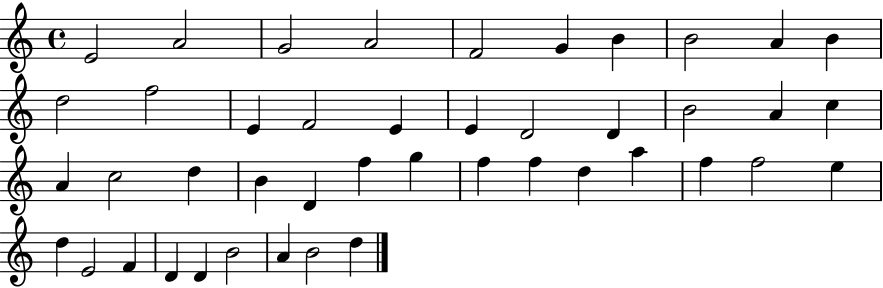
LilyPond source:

{
  \clef treble
  \time 4/4
  \defaultTimeSignature
  \key c \major
  e'2 a'2 | g'2 a'2 | f'2 g'4 b'4 | b'2 a'4 b'4 | \break d''2 f''2 | e'4 f'2 e'4 | e'4 d'2 d'4 | b'2 a'4 c''4 | \break a'4 c''2 d''4 | b'4 d'4 f''4 g''4 | f''4 f''4 d''4 a''4 | f''4 f''2 e''4 | \break d''4 e'2 f'4 | d'4 d'4 b'2 | a'4 b'2 d''4 | \bar "|."
}